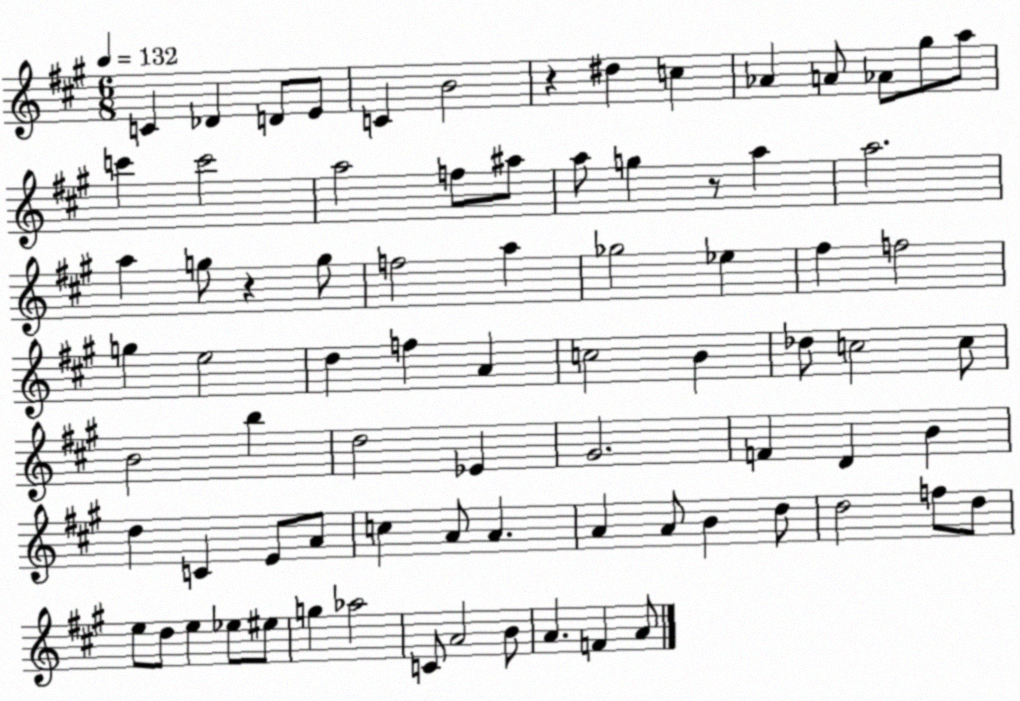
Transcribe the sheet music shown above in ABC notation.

X:1
T:
M:6/8
L:1/8
Q:1/4=132
K:A
=C2 _D2 =D E | =C2 B4 | z2 ^d2 =c2 | _A2 =A _A g =a |
=c'2 =c'4 | a4 =f ^a | a =g2 z a2 | a6 |
a2 =g z2 =g | =f4 a2 | _g4 _e2 | f2 =f4 |
=g2 e4 | d2 =f2 A2 | =c4 B2 | _d =c4 =c |
B4 b2 | d4 _E2 | G6 | =F2 D2 B2 |
d2 =C2 E A | =c2 A A3 | A2 A B2 d | d4 =f d |
e d e2 _e ^e | =g2 _a4 | =C A4 B | A3 =F2 A |]